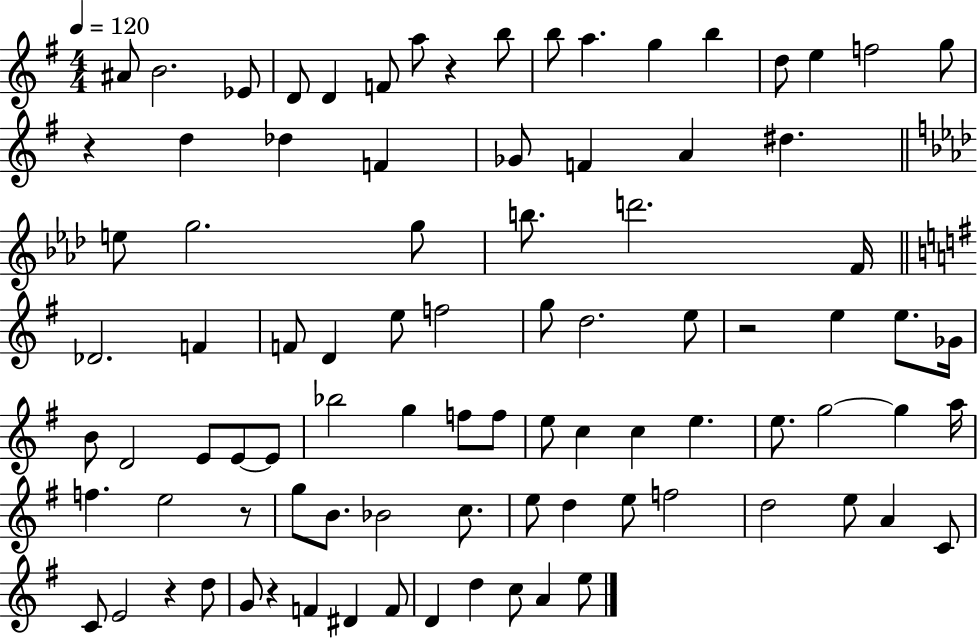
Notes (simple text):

A#4/e B4/h. Eb4/e D4/e D4/q F4/e A5/e R/q B5/e B5/e A5/q. G5/q B5/q D5/e E5/q F5/h G5/e R/q D5/q Db5/q F4/q Gb4/e F4/q A4/q D#5/q. E5/e G5/h. G5/e B5/e. D6/h. F4/s Db4/h. F4/q F4/e D4/q E5/e F5/h G5/e D5/h. E5/e R/h E5/q E5/e. Gb4/s B4/e D4/h E4/e E4/e E4/e Bb5/h G5/q F5/e F5/e E5/e C5/q C5/q E5/q. E5/e. G5/h G5/q A5/s F5/q. E5/h R/e G5/e B4/e. Bb4/h C5/e. E5/e D5/q E5/e F5/h D5/h E5/e A4/q C4/e C4/e E4/h R/q D5/e G4/e R/q F4/q D#4/q F4/e D4/q D5/q C5/e A4/q E5/e